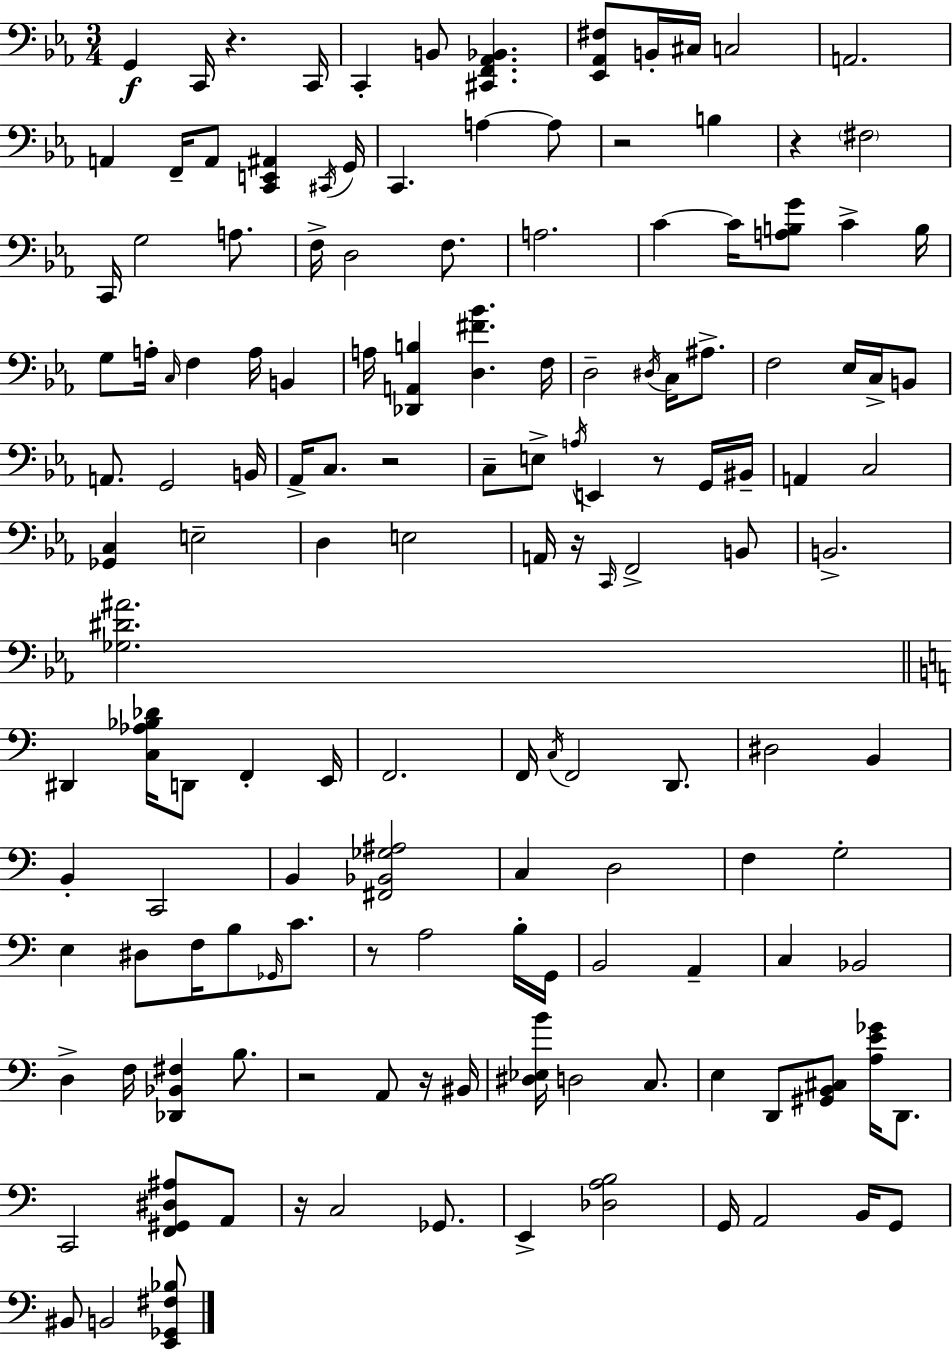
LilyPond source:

{
  \clef bass
  \numericTimeSignature
  \time 3/4
  \key ees \major
  g,4\f c,16 r4. c,16 | c,4-. b,8 <cis, f, aes, bes,>4. | <ees, aes, fis>8 b,16-. cis16 c2 | a,2. | \break a,4 f,16-- a,8 <c, e, ais,>4 \acciaccatura { cis,16 } g,16 | c,4. a4~ a8 | r2 b4 | r4 \parenthesize fis2 | \break c,16 g2 a8. | f16-> d2 f8. | a2. | c'4~ c'16 <a b g'>8 c'4-> b16 | \break g8 a16-. \grace { c16 } f4 a16 b,4 | a16 <des, a, b>4 <d fis' bes'>4. f16 | d2-- \acciaccatura { dis16 } c16 ais8.-> | f2 ees16 c16-> b,8 | \break a,8. g,2 b,16 | aes,16-> c8. r2 | c8-- e8-> \acciaccatura { a16 } e,4 r8 g,16 bis,16-- | a,4 c2 | \break <ges, c>4 e2-- | d4 e2 | a,16 r16 \grace { c,16 } f,2-> b,8 | b,2.-> | \break <ges dis' ais'>2. | \bar "||" \break \key c \major dis,4 <c aes bes des'>16 d,8 f,4-. e,16 | f,2. | f,16 \acciaccatura { c16 } f,2 d,8. | dis2 b,4 | \break b,4-. c,2 | b,4 <fis, bes, ges ais>2 | c4 d2 | f4 g2-. | \break e4 dis8 f16 b8 \grace { ges,16 } c'8. | r8 a2 b16-. g,16 | b,2 a,4-- | c4 bes,2 | \break d4-> f16 <des, bes, fis>4 b8. | r2 a,8 r16 bis,16 | <dis ees b'>16 d2 c8. | e4 d,8 <gis, b, cis>8 <a e' ges'>16 d,8. | \break c,2 <f, gis, dis ais>8 a,8 | r16 c2 ges,8. | e,4-> <des a b>2 | g,16 a,2 b,16 g,8 | \break bis,8 b,2 <e, ges, fis bes>8 | \bar "|."
}